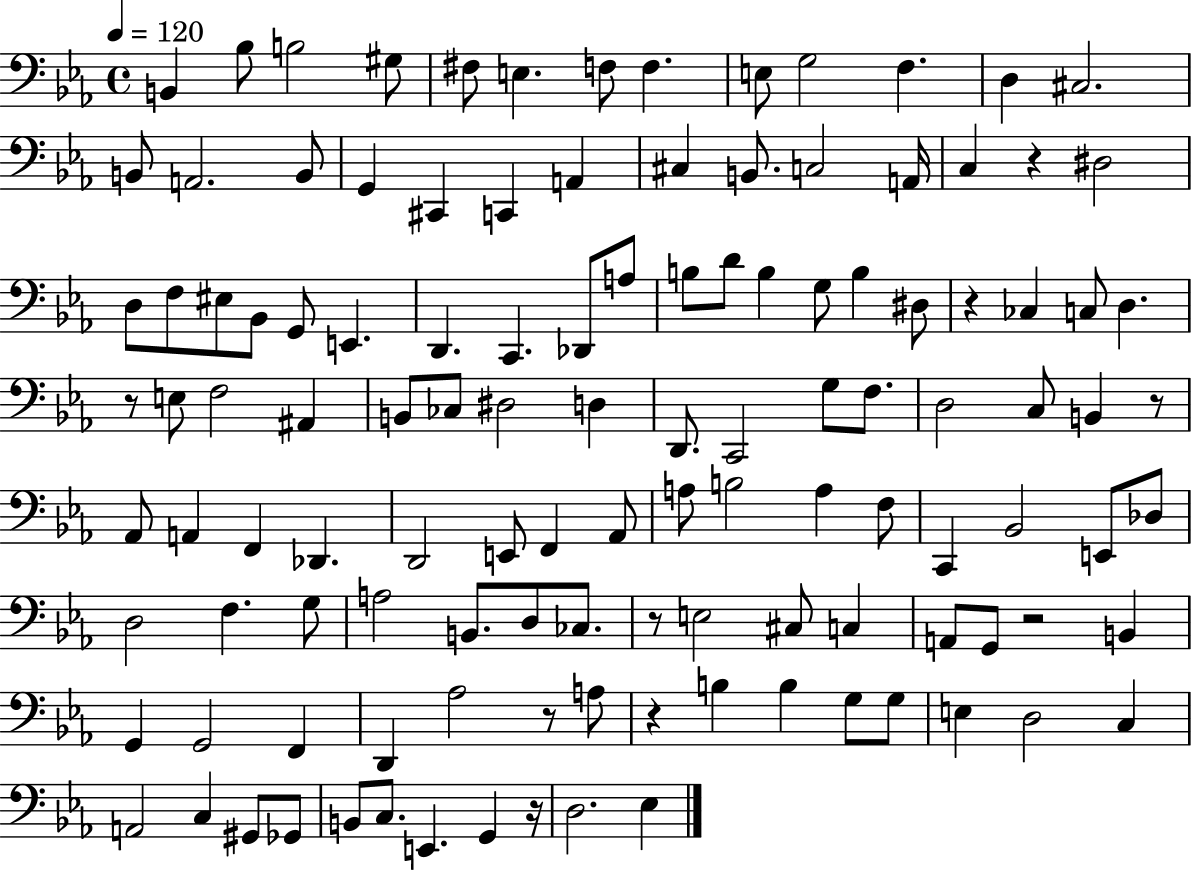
{
  \clef bass
  \time 4/4
  \defaultTimeSignature
  \key ees \major
  \tempo 4 = 120
  b,4 bes8 b2 gis8 | fis8 e4. f8 f4. | e8 g2 f4. | d4 cis2. | \break b,8 a,2. b,8 | g,4 cis,4 c,4 a,4 | cis4 b,8. c2 a,16 | c4 r4 dis2 | \break d8 f8 eis8 bes,8 g,8 e,4. | d,4. c,4. des,8 a8 | b8 d'8 b4 g8 b4 dis8 | r4 ces4 c8 d4. | \break r8 e8 f2 ais,4 | b,8 ces8 dis2 d4 | d,8. c,2 g8 f8. | d2 c8 b,4 r8 | \break aes,8 a,4 f,4 des,4. | d,2 e,8 f,4 aes,8 | a8 b2 a4 f8 | c,4 bes,2 e,8 des8 | \break d2 f4. g8 | a2 b,8. d8 ces8. | r8 e2 cis8 c4 | a,8 g,8 r2 b,4 | \break g,4 g,2 f,4 | d,4 aes2 r8 a8 | r4 b4 b4 g8 g8 | e4 d2 c4 | \break a,2 c4 gis,8 ges,8 | b,8 c8. e,4. g,4 r16 | d2. ees4 | \bar "|."
}